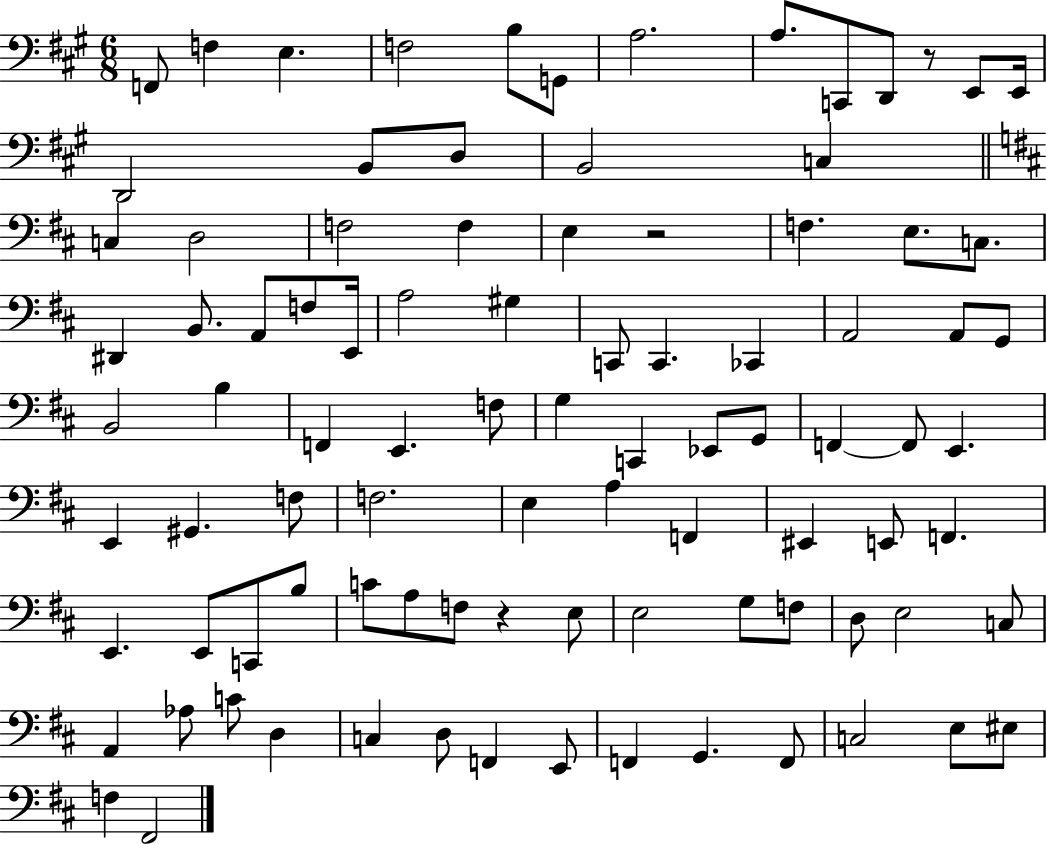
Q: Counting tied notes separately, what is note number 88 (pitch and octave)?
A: E#3